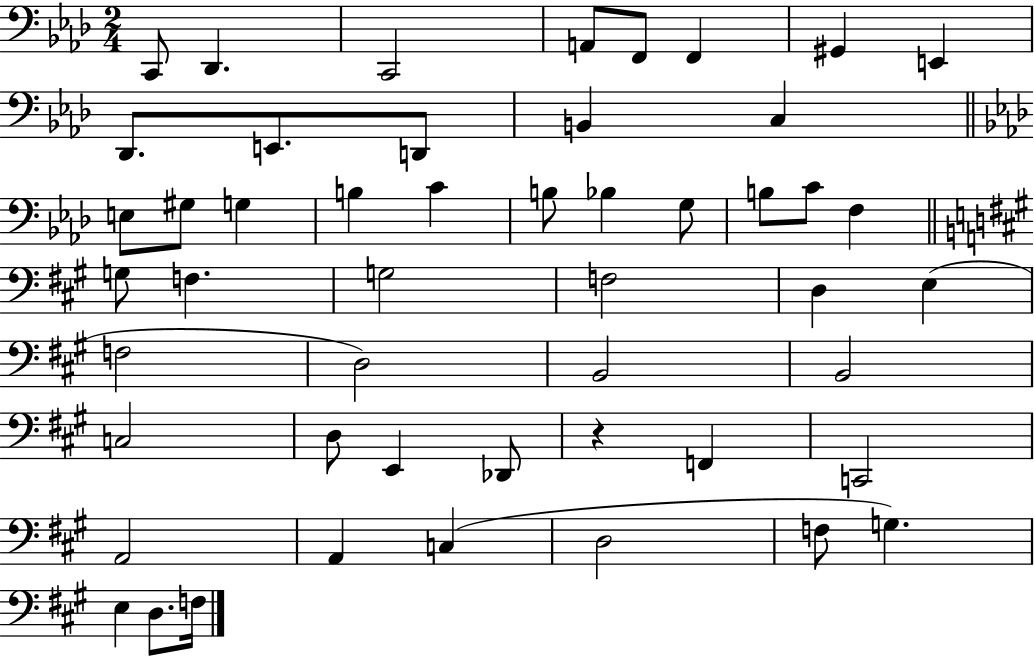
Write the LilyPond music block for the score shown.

{
  \clef bass
  \numericTimeSignature
  \time 2/4
  \key aes \major
  c,8 des,4. | c,2 | a,8 f,8 f,4 | gis,4 e,4 | \break des,8. e,8. d,8 | b,4 c4 | \bar "||" \break \key aes \major e8 gis8 g4 | b4 c'4 | b8 bes4 g8 | b8 c'8 f4 | \break \bar "||" \break \key a \major g8 f4. | g2 | f2 | d4 e4( | \break f2 | d2) | b,2 | b,2 | \break c2 | d8 e,4 des,8 | r4 f,4 | c,2 | \break a,2 | a,4 c4( | d2 | f8 g4.) | \break e4 d8. f16 | \bar "|."
}